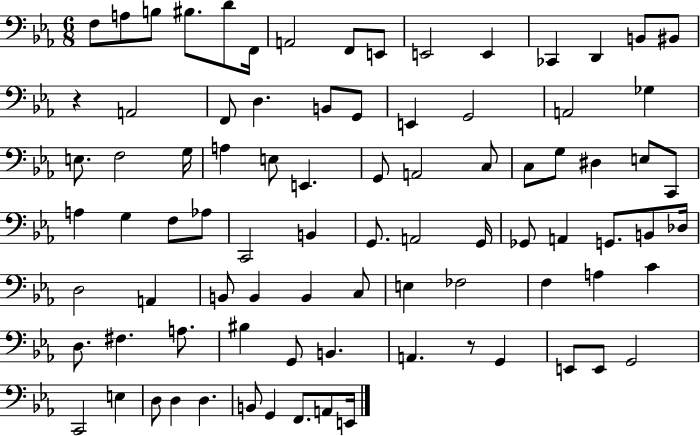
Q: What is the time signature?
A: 6/8